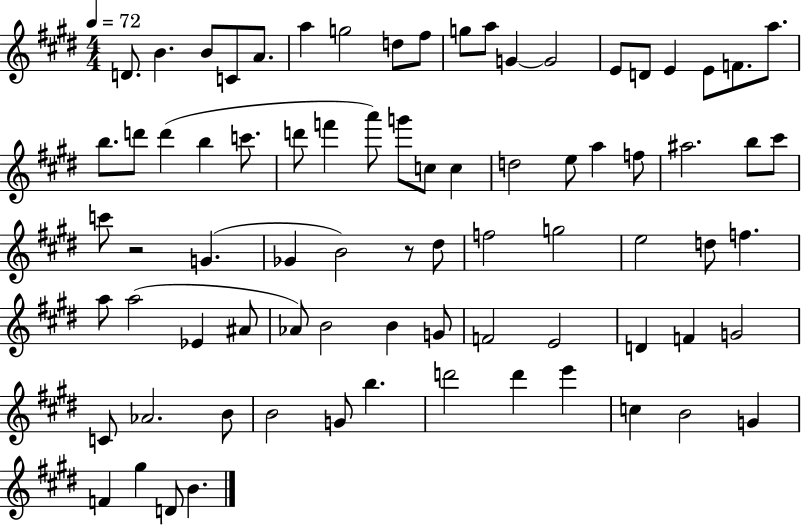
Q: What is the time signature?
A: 4/4